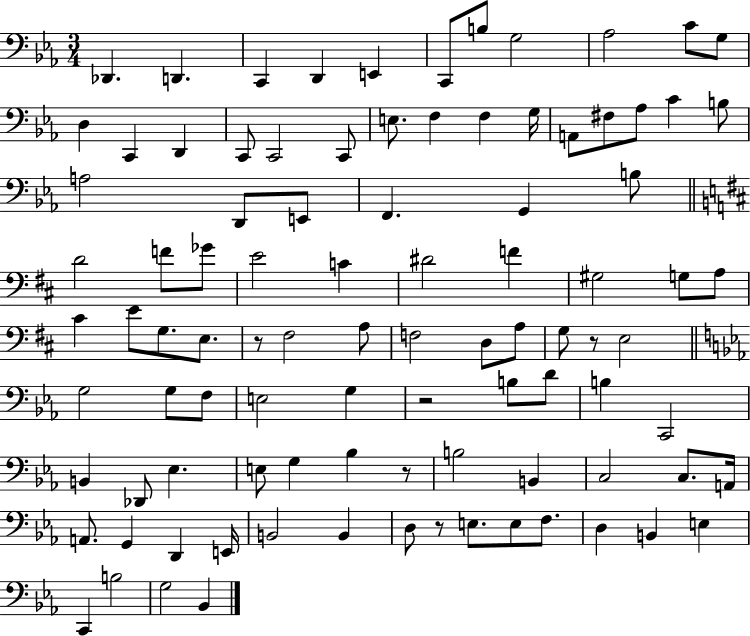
X:1
T:
M:3/4
L:1/8
K:Eb clef=bass
_D,,3 =D,,3 | C,,2 D,,2 =E,,2 | C,, =B, G,4 | A,4 C G, |
D,2 C,,2 D,,2 | C,, C,,4 C,, | =E,3/2 F,2 F,2 G,/2 | =A,, ^F, _A, C2 =B, |
=A,4 D,, =E,, | F,,3 G,,2 =B, ||
K:D clef=bass
D4 =F _G | E4 =C2 | ^D4 =F2 | ^G,4 =G, A, |
C2 E G,3/2 E,3/2 | z F,4 A, | =F,4 D, A, | G, z E,4 ||
K:Cm clef=bass
G,4 G, F, | =E,4 G,2 | z4 =B, D | =B,2 C,,4 |
=B,,2 _D,, E,3 | =E, G,2 B,2 z | =B,4 =B,,2 | C,4 C,3/2 =A,,/2 |
=A,,3/2 G,,2 D,,2 =E,,/2 | =B,,4 =B,,2 | D, z =E,3/2 =E, F,3/2 | D,2 =B,,2 =E,2 |
C,,2 =B,4 | G,4 B,,2 |]